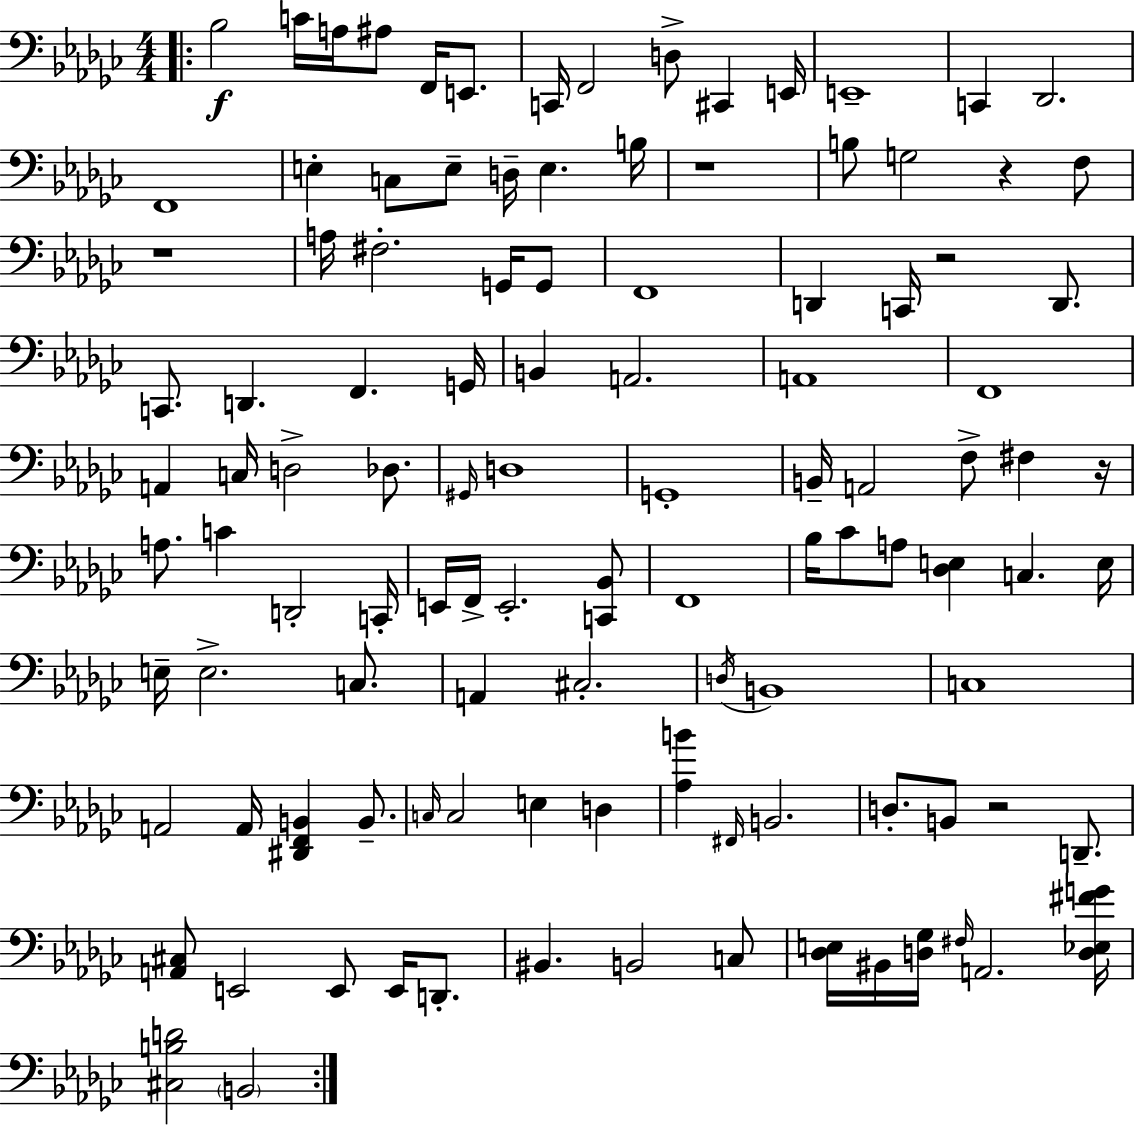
Bb3/h C4/s A3/s A#3/e F2/s E2/e. C2/s F2/h D3/e C#2/q E2/s E2/w C2/q Db2/h. F2/w E3/q C3/e E3/e D3/s E3/q. B3/s R/w B3/e G3/h R/q F3/e R/w A3/s F#3/h. G2/s G2/e F2/w D2/q C2/s R/h D2/e. C2/e. D2/q. F2/q. G2/s B2/q A2/h. A2/w F2/w A2/q C3/s D3/h Db3/e. {G#2/s} D3/w G2/w B2/s A2/h F3/e F#3/q R/s A3/e. C4/q D2/h C2/s E2/s F2/s E2/h. [C2,Bb2]/e F2/w Bb3/s Cb4/e A3/e [Db3,E3]/q C3/q. E3/s E3/s E3/h. C3/e. A2/q C#3/h. {D3/s} B2/w C3/w A2/h A2/s [D#2,F2,B2]/q B2/e. {C3/s} C3/h E3/q D3/q [Ab3,B4]/q {F#2/s} B2/h. D3/e. B2/e R/h D2/e. [A2,C#3]/e E2/h E2/e E2/s D2/e. B#2/q. B2/h C3/e [Db3,E3]/s B#2/s [D3,Gb3]/s {F#3/s} A2/h. [D3,Eb3,F#4,G4]/s [C#3,B3,D4]/h B2/h